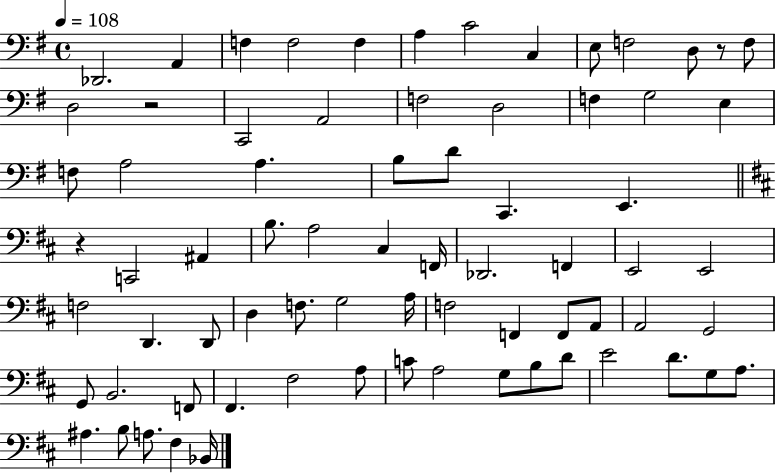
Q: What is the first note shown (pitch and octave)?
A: Db2